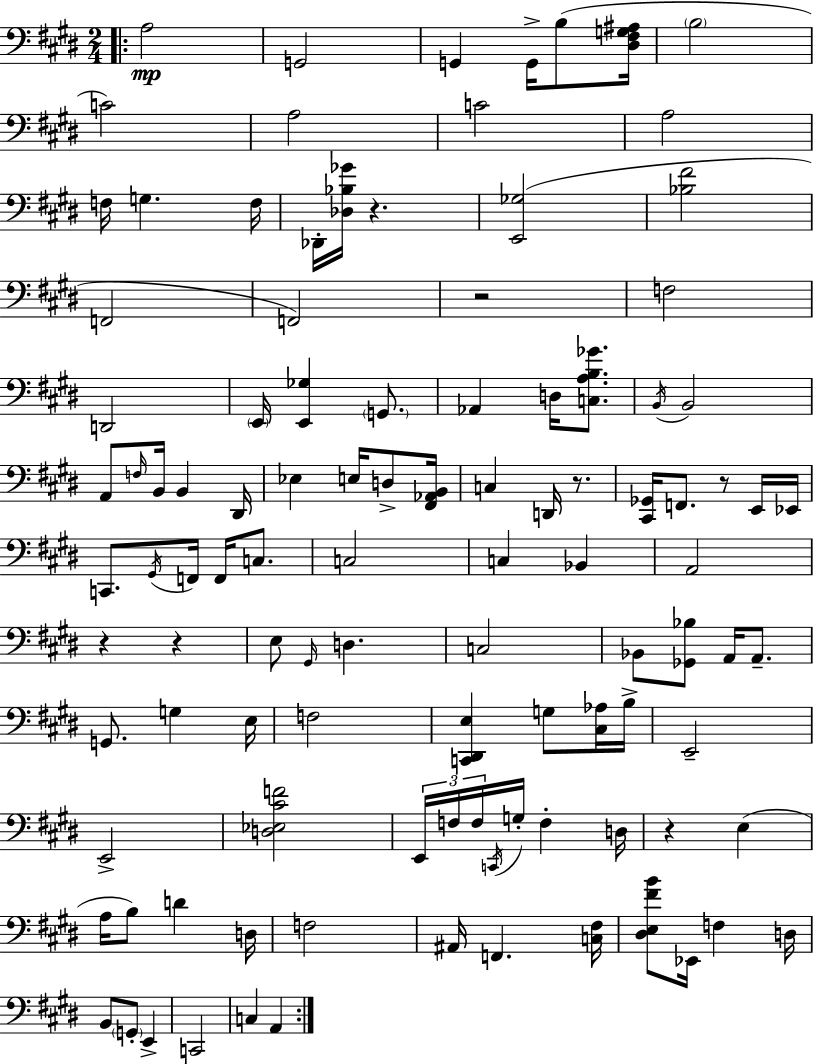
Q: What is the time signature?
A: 2/4